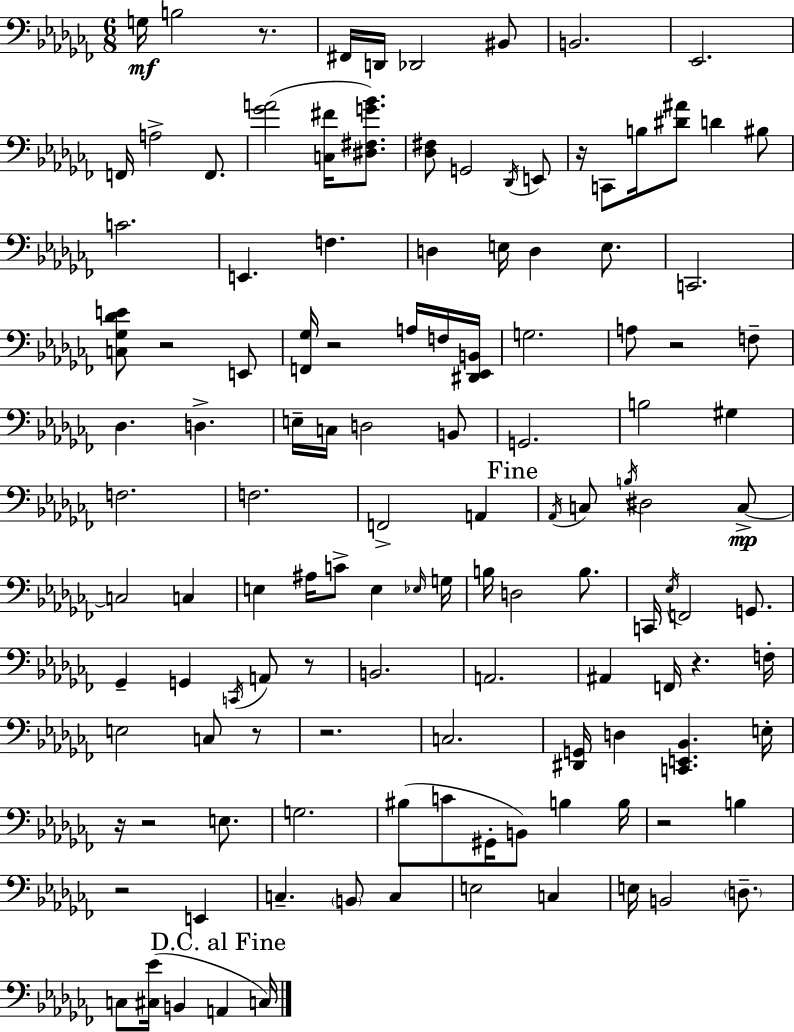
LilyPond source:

{
  \clef bass
  \numericTimeSignature
  \time 6/8
  \key aes \minor
  g16\mf b2 r8. | fis,16 d,16 des,2 bis,8 | b,2. | ees,2. | \break f,16 a2-> f,8. | <ges' a'>2( <c fis'>16 <dis fis g' bes'>8.) | <des fis>8 g,2 \acciaccatura { des,16 } e,8 | r16 c,8 b16 <dis' ais'>8 d'4 bis8 | \break c'2. | e,4. f4. | d4 e16 d4 e8. | c,2. | \break <c ges des' e'>8 r2 e,8 | <f, ges>16 r2 a16 f16 <dis, ees, b,>16 | g2. | a8 r2 f8-- | \break des4. d4.-> | e16-- c16 d2 b,8 | g,2. | b2 gis4 | \break f2. | f2. | f,2-> a,4 | \once \override Score.RehearsalMark.break-visibility = #begin-of-line-invisible \once \override Score.RehearsalMark.self-alignment-X = #RIGHT \mark "Fine" \acciaccatura { aes,16 } c8 \acciaccatura { b16 } dis2 c8->~\mp | \break c2 c4 | e4 ais16 c'8-> e4 \grace { ees16 } g16 | b16 d2 b8. | c,16 \acciaccatura { ees16 } f,2 g,8. | \break ges,4-- g,4 \acciaccatura { c,16 } a,8 r8 | b,2. | a,2. | ais,4 f,16 r4. f16-. | \break e2 c8 r8 | r2. | c2. | <dis, g,>16 d4 <c, e, bes,>4. e16-. | \break r16 r2 e8. | g2. | bis8( c'8 gis,16-. b,8) b4 b16 | r2 b4 | \break r2 e,4 | c4.-- \parenthesize b,8 c4 | e2 c4 | e16 b,2 \parenthesize d8.-- | \break c8 <cis ees'>16( b,4 a,4 c16) | \once \override Score.RehearsalMark.break-visibility = #begin-of-line-invisible \once \override Score.RehearsalMark.self-alignment-X = #RIGHT \mark "D.C. al Fine" \bar "|."
}